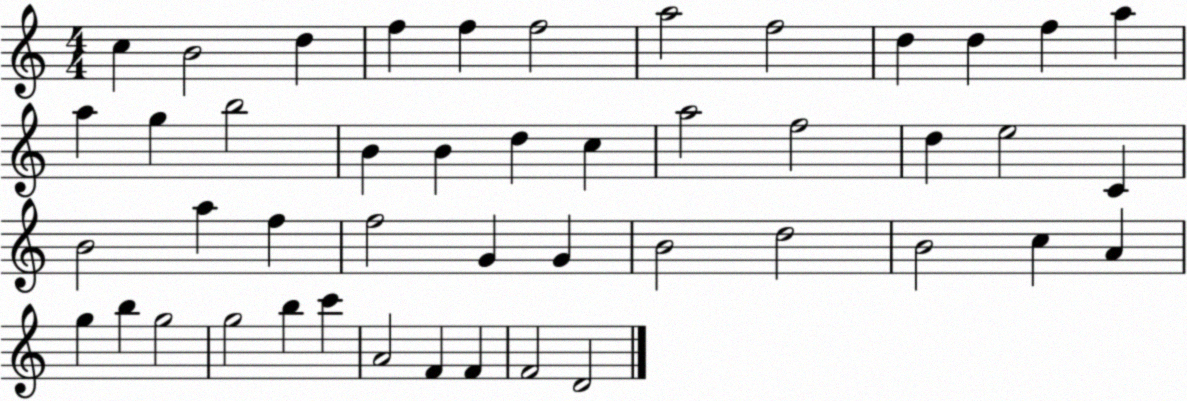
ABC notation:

X:1
T:
M:4/4
L:1/8
K:C
c2 B4 d2 | f2 f2 f4 | a4 f4 | d2 d2 f2 a2 |
a2 g2 b4 | B2 B2 d2 c2 | a4 f4 | d2 e4 C2 |
B4 a2 f2 | f4 G2 G2 | B4 d4 | B4 c2 A2 |
g2 b2 g4 | g4 b2 c'2 | A4 F2 F2 | F4 D4 |]